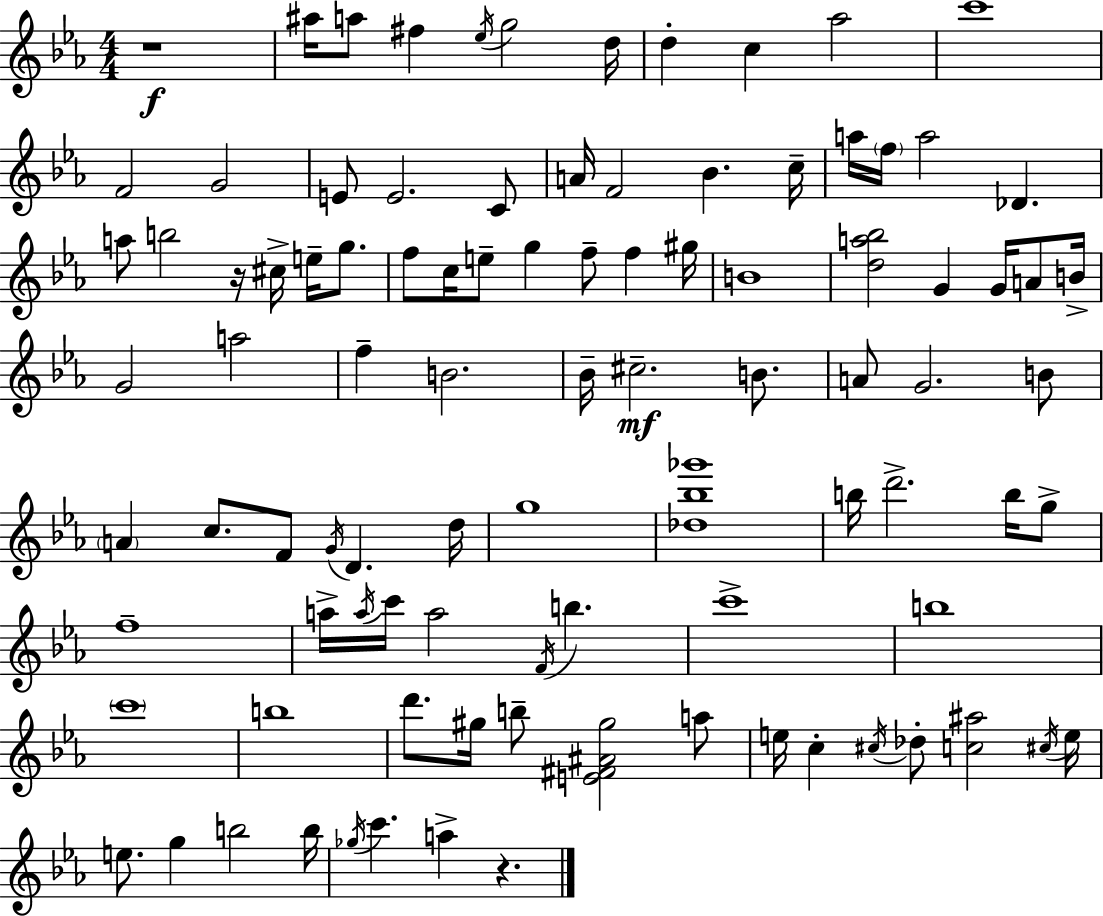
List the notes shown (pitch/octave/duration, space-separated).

R/w A#5/s A5/e F#5/q {Eb5/s} G5/h D5/s D5/q C5/q Ab5/h C6/w F4/h G4/h E4/e E4/h. C4/e A4/s F4/h Bb4/q. C5/s A5/s F5/s A5/h Db4/q. A5/e B5/h R/s C#5/s E5/s G5/e. F5/e C5/s E5/e G5/q F5/e F5/q G#5/s B4/w [D5,A5,Bb5]/h G4/q G4/s A4/e B4/s G4/h A5/h F5/q B4/h. Bb4/s C#5/h. B4/e. A4/e G4/h. B4/e A4/q C5/e. F4/e {G4/s} D4/q. D5/s G5/w [Db5,Bb5,Gb6]/w B5/s D6/h. B5/s G5/e F5/w A5/s {A5/s} C6/s A5/h {F4/s} B5/q. C6/w B5/w C6/w B5/w D6/e. G#5/s B5/e [E4,F#4,A#4,G#5]/h A5/e E5/s C5/q {C#5/s} Db5/e [C5,A#5]/h {C#5/s} E5/s E5/e. G5/q B5/h B5/s {Gb5/s} C6/q. A5/q R/q.